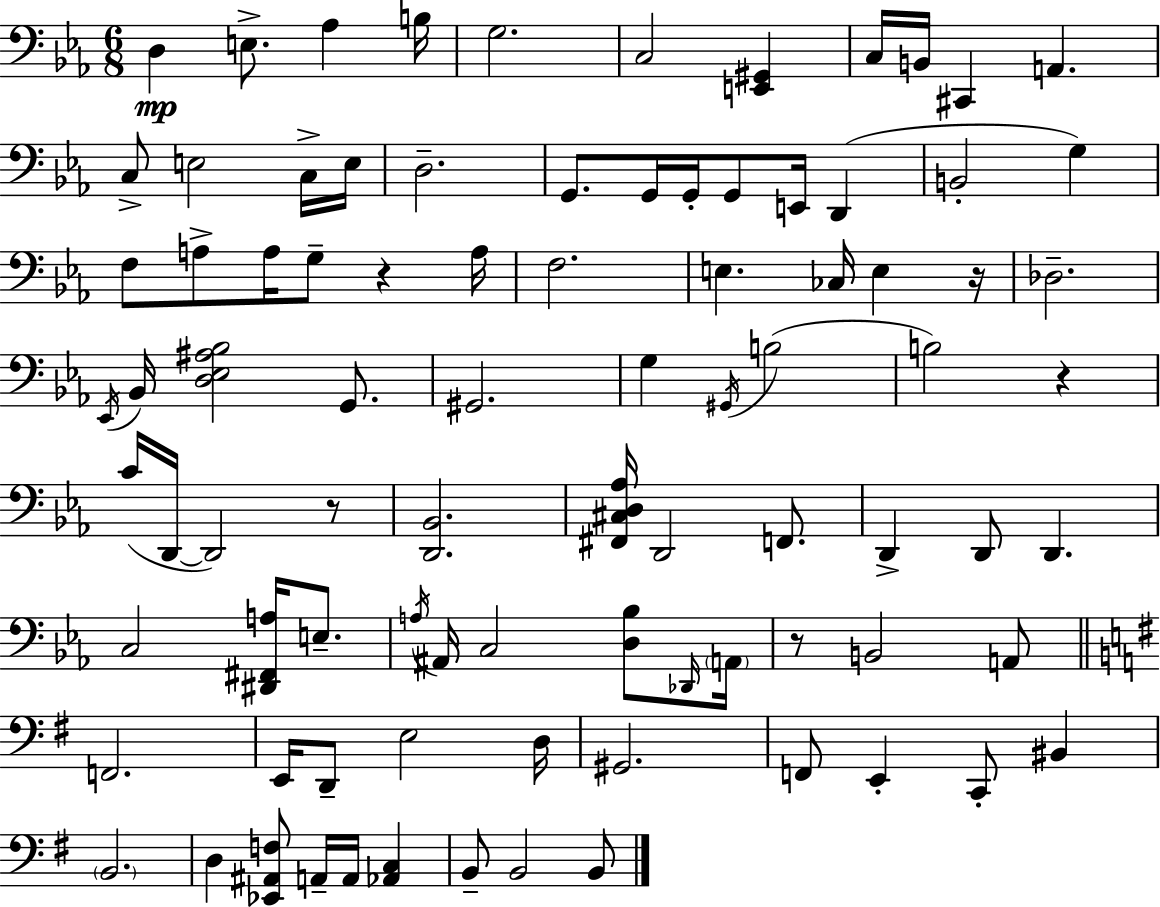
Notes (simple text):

D3/q E3/e. Ab3/q B3/s G3/h. C3/h [E2,G#2]/q C3/s B2/s C#2/q A2/q. C3/e E3/h C3/s E3/s D3/h. G2/e. G2/s G2/s G2/e E2/s D2/q B2/h G3/q F3/e A3/e A3/s G3/e R/q A3/s F3/h. E3/q. Cb3/s E3/q R/s Db3/h. {Eb2/s} Bb2/s [D3,Eb3,A#3,Bb3]/h G2/e. G#2/h. G3/q {G#2/s} B3/h B3/h R/q C4/s D2/s D2/h R/e [D2,Bb2]/h. [F#2,C#3,D3,Ab3]/s D2/h F2/e. D2/q D2/e D2/q. C3/h [D#2,F#2,A3]/s E3/e. {A3/s} A#2/s C3/h [D3,Bb3]/e {Db2/s} A2/s R/e B2/h A2/e F2/h. E2/s D2/e E3/h D3/s G#2/h. F2/e E2/q C2/e B#2/q B2/h. D3/q [Eb2,A#2,F3]/e A2/s A2/s [Ab2,C3]/q B2/e B2/h B2/e